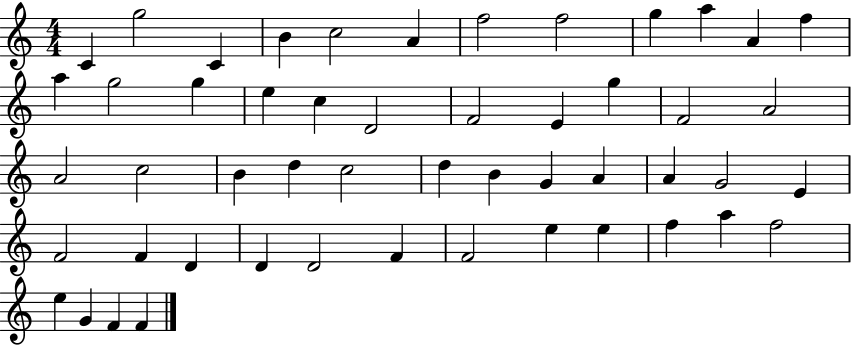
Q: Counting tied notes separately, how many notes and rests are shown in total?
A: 51